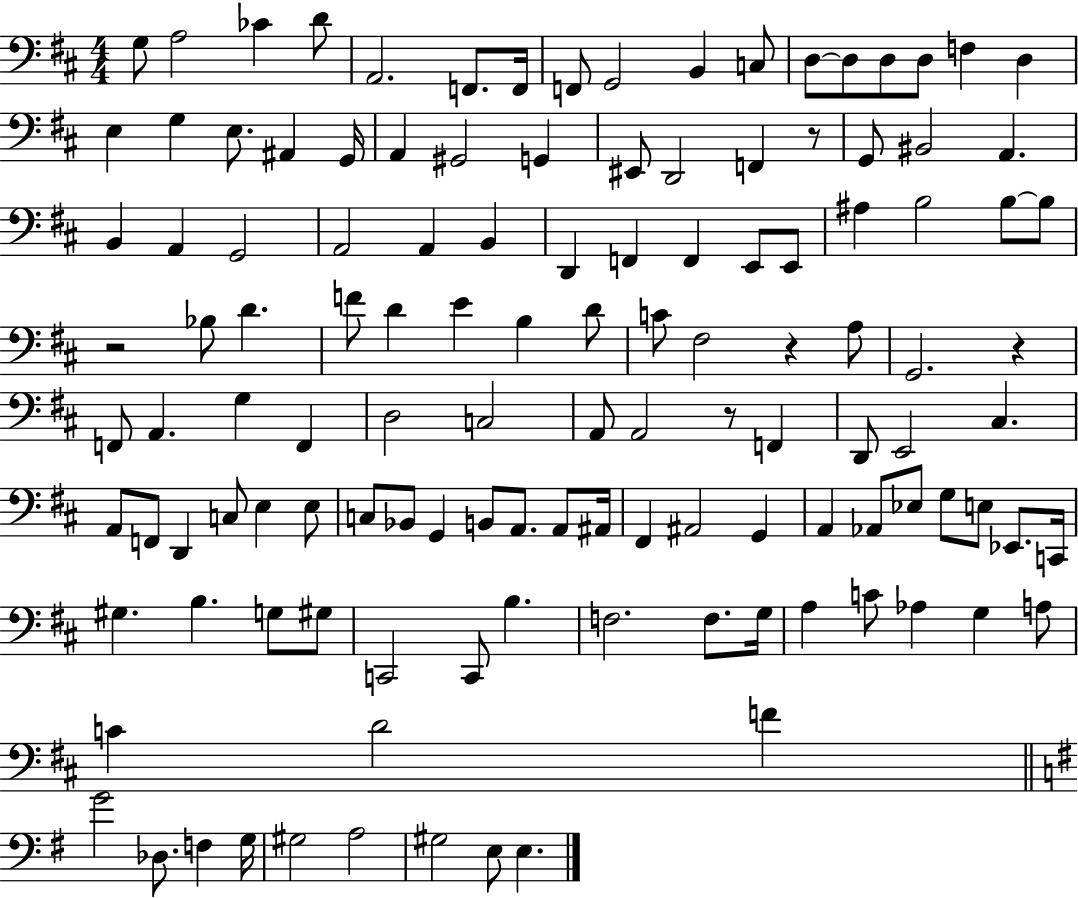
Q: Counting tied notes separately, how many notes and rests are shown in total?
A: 124